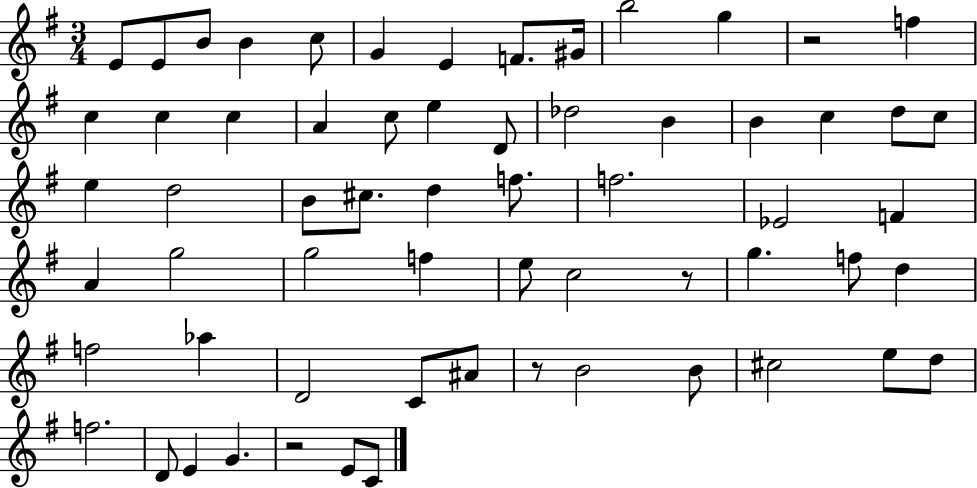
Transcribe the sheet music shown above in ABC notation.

X:1
T:
M:3/4
L:1/8
K:G
E E B B2 c | G2 E2 =F3/2 ^G/2 | b4 g2 | z4 =f2 |
c2 c2 c2 | A2 c e2 D | _d4 B2 | B2 c2 d c |
e2 d4 | B ^c3/2 d2 =f3/2 | =f6 | _E4 =F2 |
A2 g4 | g4 =f2 | e c4 z | g3 =f d2 |
=f4 _a2 | D4 C ^A | z B4 B | ^c4 e d |
=f6 | D E2 G3 | z4 E C |]